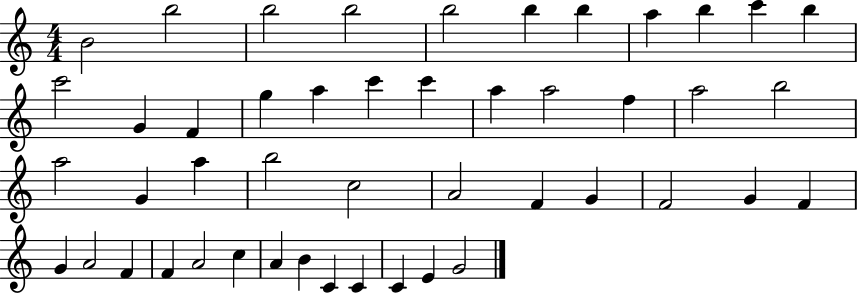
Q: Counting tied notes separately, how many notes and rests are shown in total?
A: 47